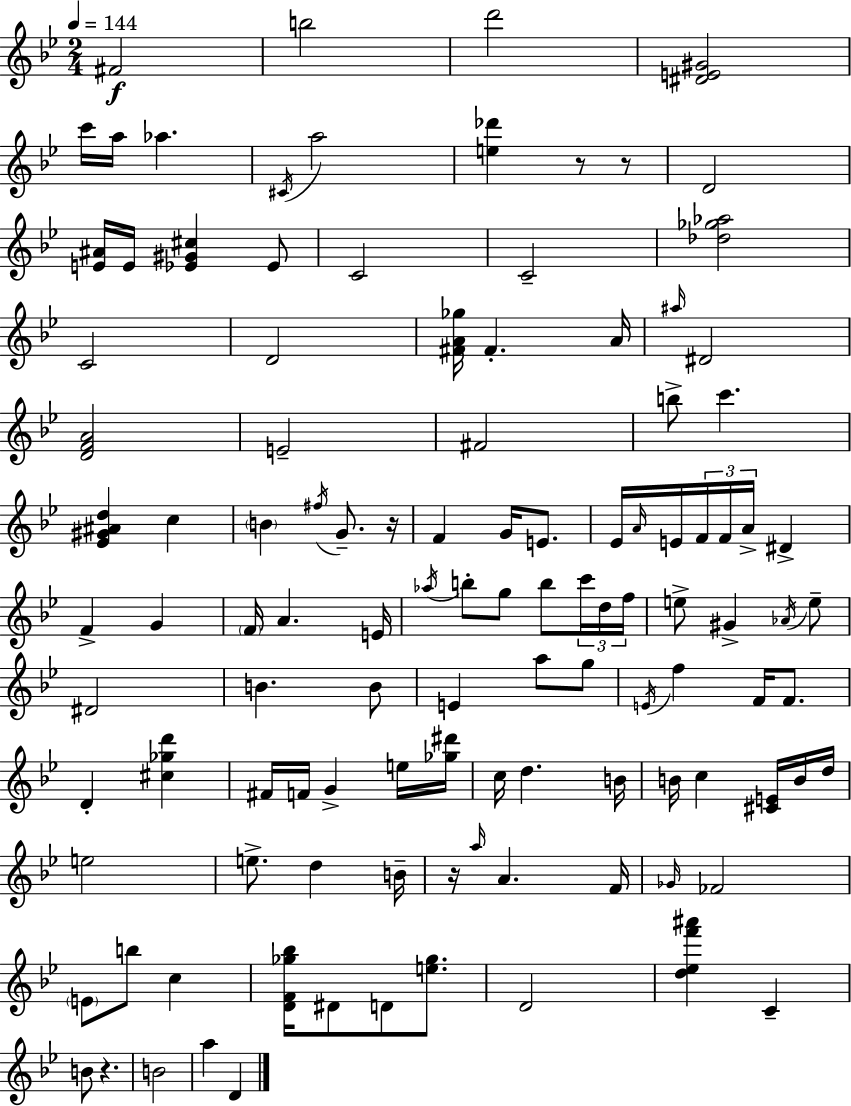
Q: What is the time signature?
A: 2/4